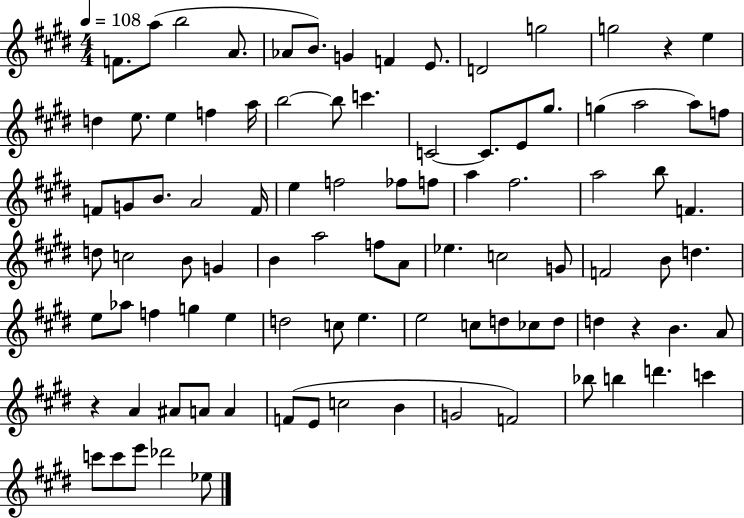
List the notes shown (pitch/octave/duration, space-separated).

F4/e. A5/e B5/h A4/e. Ab4/e B4/e. G4/q F4/q E4/e. D4/h G5/h G5/h R/q E5/q D5/q E5/e. E5/q F5/q A5/s B5/h B5/e C6/q. C4/h C4/e. E4/e G#5/e. G5/q A5/h A5/e F5/e F4/e G4/e B4/e. A4/h F4/s E5/q F5/h Fb5/e F5/e A5/q F#5/h. A5/h B5/e F4/q. D5/e C5/h B4/e G4/q B4/q A5/h F5/e A4/e Eb5/q. C5/h G4/e F4/h B4/e D5/q. E5/e Ab5/e F5/q G5/q E5/q D5/h C5/e E5/q. E5/h C5/e D5/e Cb5/e D5/e D5/q R/q B4/q. A4/e R/q A4/q A#4/e A4/e A4/q F4/e E4/e C5/h B4/q G4/h F4/h Bb5/e B5/q D6/q. C6/q C6/e C6/e E6/e Db6/h Eb5/e